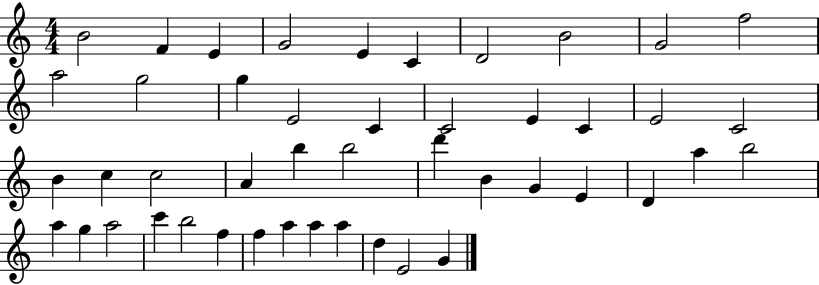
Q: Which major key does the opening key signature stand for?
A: C major